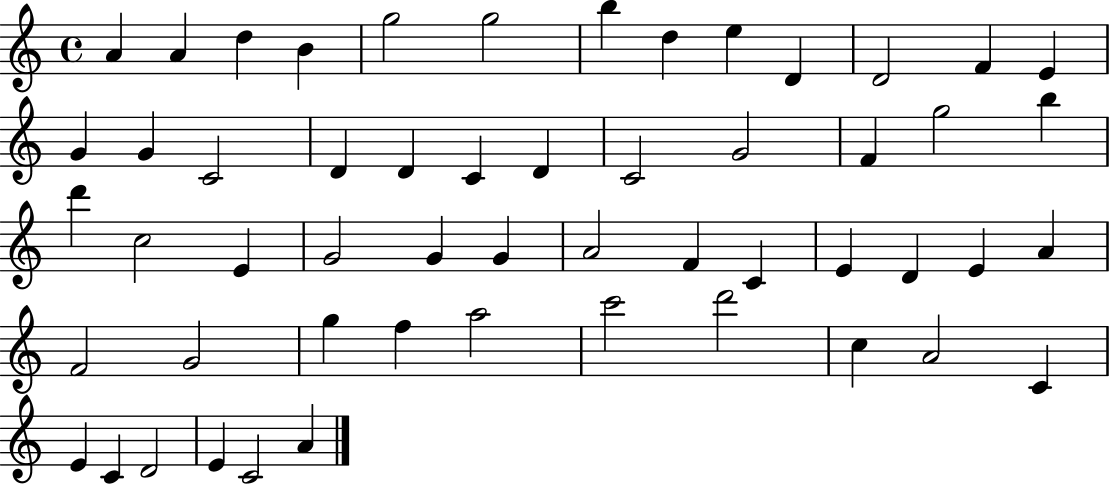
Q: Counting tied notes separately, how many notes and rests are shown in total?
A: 54